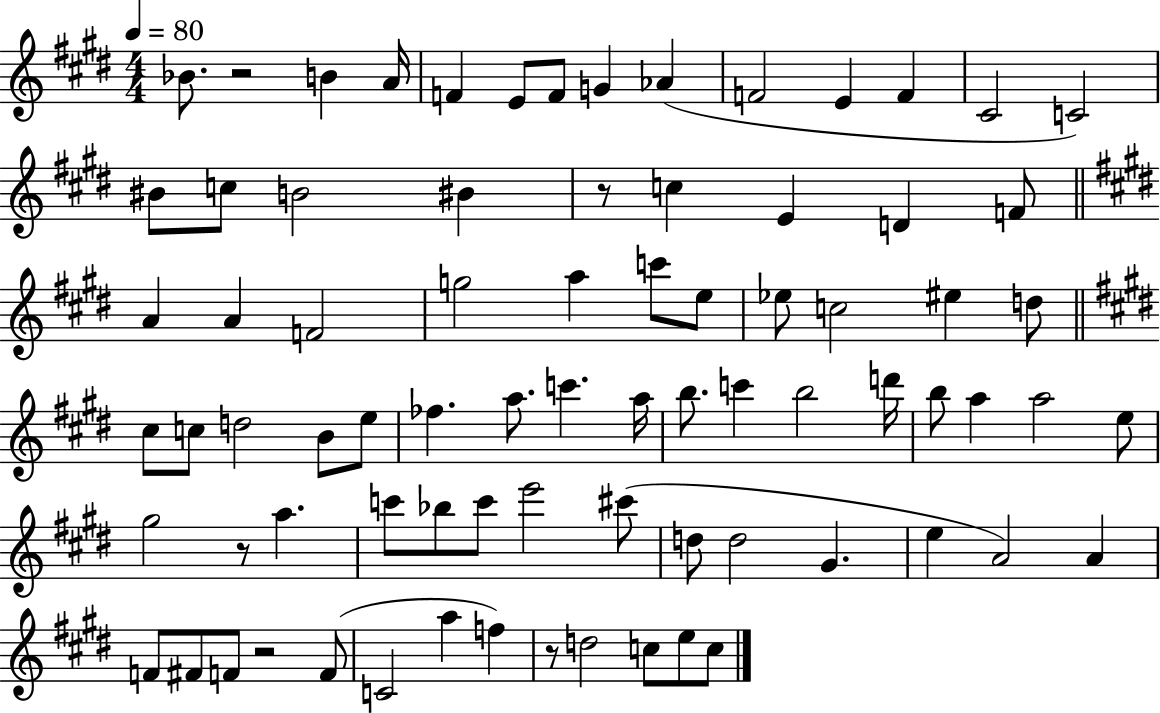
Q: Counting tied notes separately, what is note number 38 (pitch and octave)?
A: Fb5